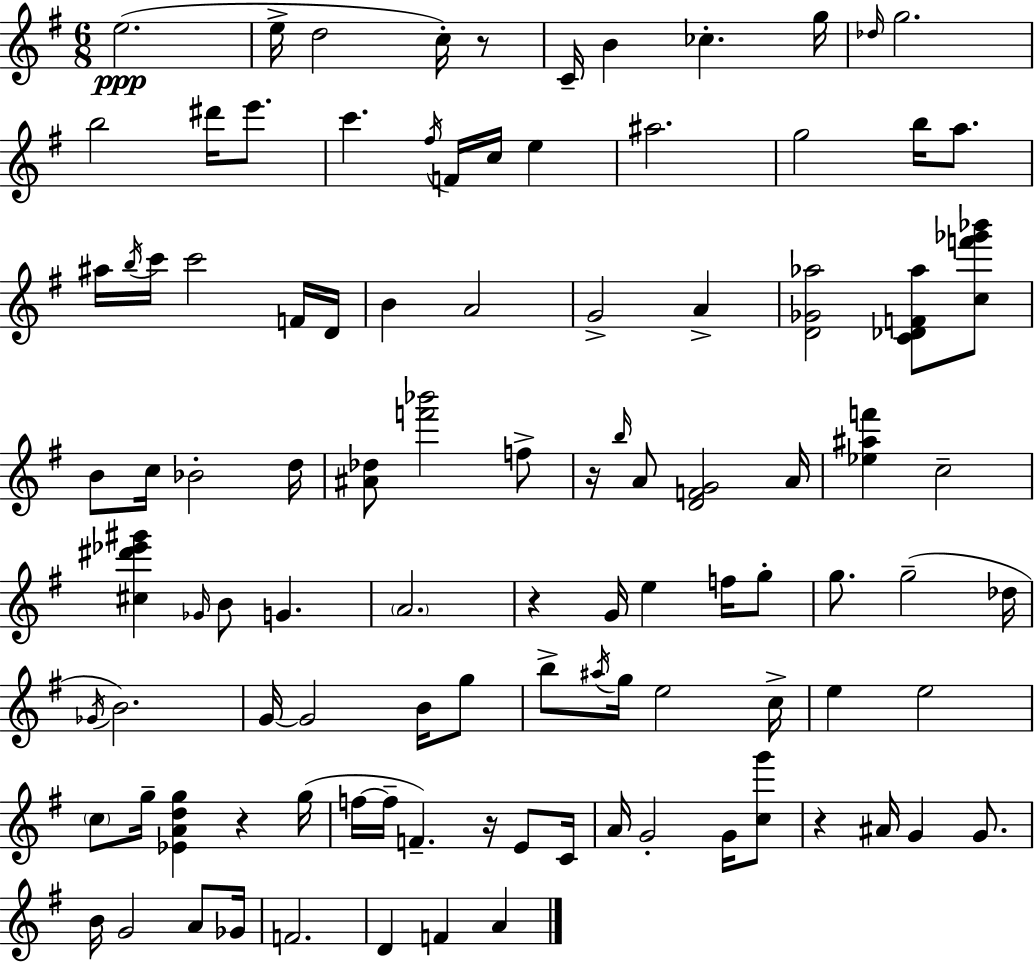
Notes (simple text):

E5/h. E5/s D5/h C5/s R/e C4/s B4/q Cb5/q. G5/s {Db5/s} G5/h. B5/h D#6/s E6/e. C6/q. {F#5/s} F4/s C5/s E5/q A#5/h. G5/h B5/s A5/e. A#5/s {B5/s} C6/s C6/h F4/s D4/s B4/q A4/h G4/h A4/q [D4,Gb4,Ab5]/h [C4,Db4,F4,Ab5]/e [C5,F6,Gb6,Bb6]/e B4/e C5/s Bb4/h D5/s [A#4,Db5]/e [F6,Bb6]/h F5/e R/s {B5/s} A4/e [D4,F4,G4]/h A4/s [Eb5,A#5,F6]/q C5/h [C#5,D#6,Eb6,G#6]/q {Gb4/s} B4/e G4/q. A4/h. R/q G4/s E5/q F5/s G5/e G5/e. G5/h Db5/s {Gb4/s} B4/h. G4/s G4/h B4/s G5/e B5/e {A#5/s} G5/s E5/h C5/s E5/q E5/h C5/e G5/s [Eb4,A4,D5,G5]/q R/q G5/s F5/s F5/s F4/q. R/s E4/e C4/s A4/s G4/h G4/s [C5,G6]/e R/q A#4/s G4/q G4/e. B4/s G4/h A4/e Gb4/s F4/h. D4/q F4/q A4/q